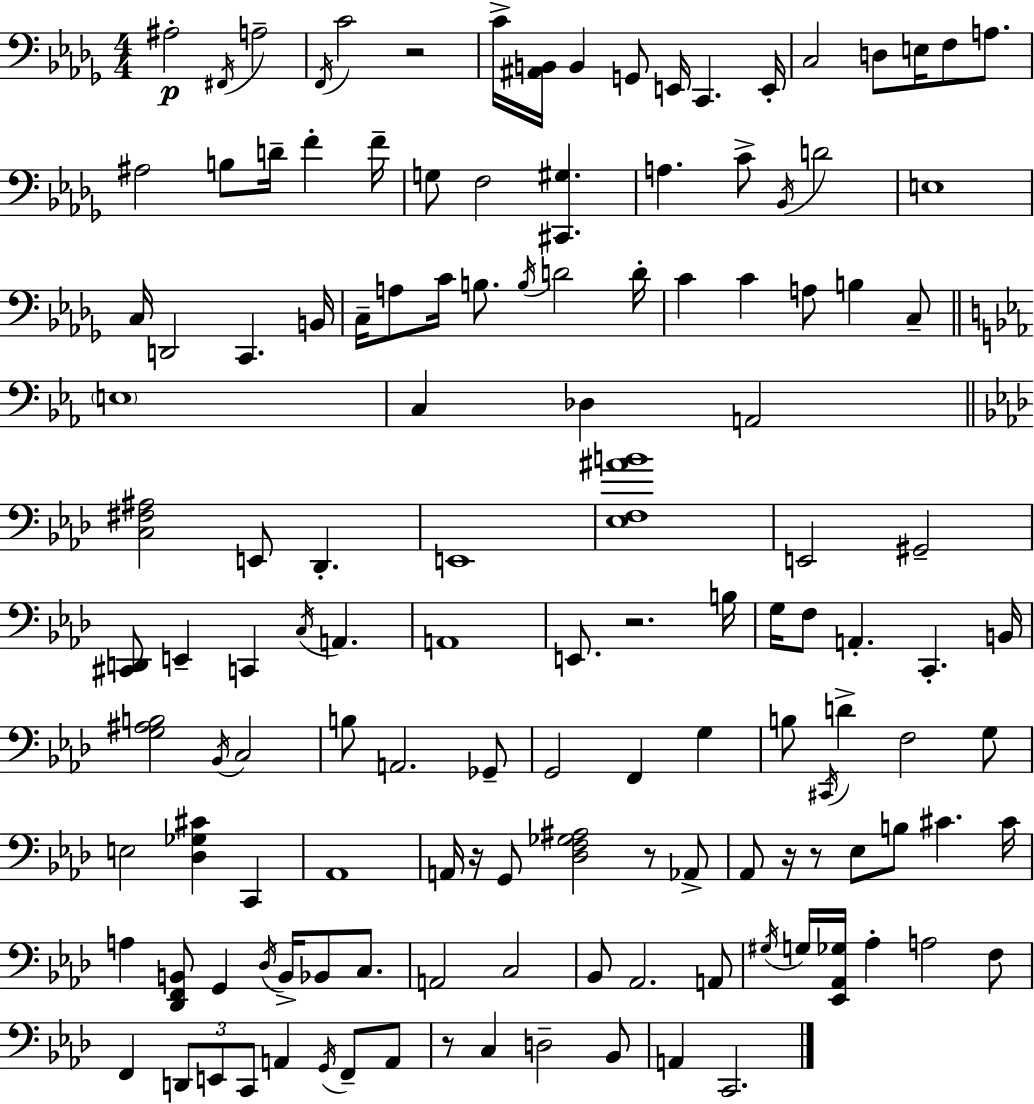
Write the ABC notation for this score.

X:1
T:
M:4/4
L:1/8
K:Bbm clef=bass
!p!.^A,4 {/^F,,/2} !tenuto!=A,4 | {/F,,/2} C4 z4 | !accent!C/2 [^A,,=B,,]/2 =B,,2 =G,, =E,,/2 C,,3 .=E,,/2 | C,4 =D, =E,/2 F, =A,3/2 |
^A,4 =B, !tenuto!=D/2 .F2 !tenuto!F/2 | =G, F,4 [^C,,^G,]3 | =A,3 !accent!C {/B,,/2} =D4 | =E,8 |
C,/2 =D,,4 C,,3 =B,,/2 | !tenuto!C,/2 =A, C/2 =B,3/2 {/=B,/2} =D4 .=D/2 | C2 C2 =A, =B,2 !tenuto!C, ||
K:Cm clef=bass
=E,8 | C,2 _D,2 =A,,4 ||
K:Ab clef=bass
[C,^F,^A,]4 =E,, .D,,3 | =E,,8 | [E,F,^A=B]8 | =E,,4 !tenuto!^G,,4 |
[^C,,=D,,] !tenuto!=E,,2 =C,,2 {/=C,/2} =A,,3 | =A,,8 | =E,,3/2 z6 =B,/2 | G,/2 F, .=A,,3 .C,,3 =B,,/2 |
[G,^A,=B,]4 {/_B,,/2} C,4 | =B, =A,,6 !tenuto!_G,, | G,,4 F,,2 G,2 | =B, {/^C,,/2} !accent!=D2 F,4 G, |
=E,4 [D,_G,^C]2 =C,,2 | A,,8 | =A,,/2 z/2 G,, [D,F,_G,^A,]4 z !accent!_A,, | A,, z/2 z E, =B, ^C3 ^C/2 |
=A,2 [D,,F,,=B,,] G,,2 {/D,/2} !accent!=B,,/2 _B,, C,3/2 | =A,,4 C,4 | B,, A,,6 =A,, | {/^G,/2} =G,/2 [E,,A,,_G,]/2 .A,2 =A,4 F, |
F,,2 (3=D,, =E,, C,, =A,,2 {/G,,/2} !tenuto!F,, =A,, | z C,2 !tenuto!=D,4 B,, | =A,,2 C,,6 |]